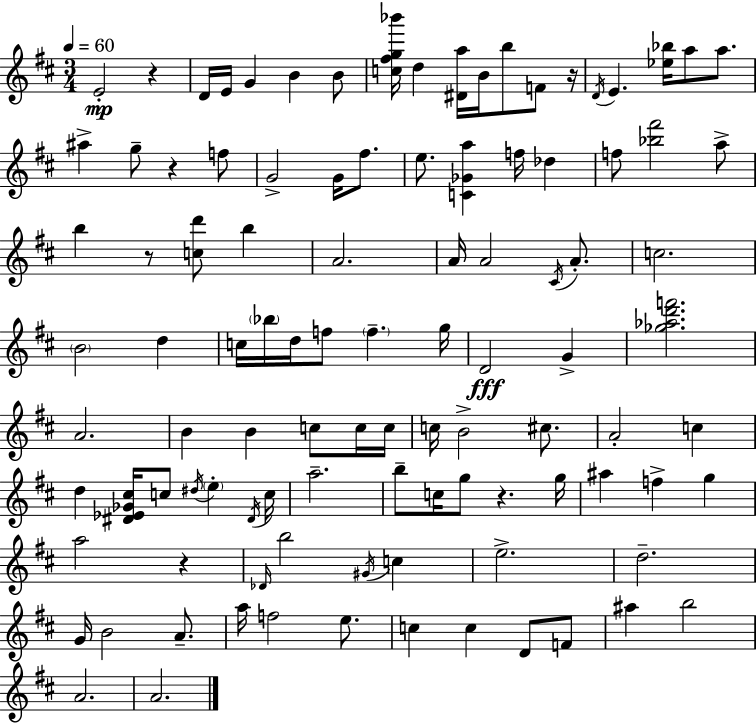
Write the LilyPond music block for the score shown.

{
  \clef treble
  \numericTimeSignature
  \time 3/4
  \key d \major
  \tempo 4 = 60
  e'2-.\mp r4 | d'16 e'16 g'4 b'4 b'8 | <c'' fis'' g'' bes'''>16 d''4 <dis' a''>16 b'16 b''8 f'8 r16 | \acciaccatura { d'16 } e'4. <ees'' bes''>16 a''8 a''8. | \break ais''4-> g''8-- r4 f''8 | g'2-> g'16 fis''8. | e''8. <c' ges' a''>4 f''16 des''4 | f''8 <bes'' fis'''>2 a''8-> | \break b''4 r8 <c'' d'''>8 b''4 | a'2. | a'16 a'2 \acciaccatura { cis'16 } a'8.-. | c''2. | \break \parenthesize b'2 d''4 | c''16 \parenthesize bes''16 d''16 f''8 \parenthesize f''4.-- g''16 | d'2\fff g'4-> | <ges'' aes'' d''' f'''>2. | \break a'2. | b'4 b'4 c''8 c''16 c''16 | c''16 b'2-> cis''8. | a'2-. c''4 | \break d''4 <dis' ees' ges' cis''>16 c''8 \acciaccatura { dis''16 } \parenthesize e''4-. \acciaccatura { dis'16 } c''16 | a''2.-- | b''8-- c''16 g''8 r4. g''16 | ais''4 f''4-> g''4 | \break a''2 r4 | \grace { des'16 } b''2 \acciaccatura { gis'16 } c''4 | e''2.-> | d''2.-- | \break g'16 b'2 a'8.-- | a''16 f''2 e''8. | c''4 c''4 d'8 f'8 | ais''4 b''2 | \break a'2. | a'2. | \bar "|."
}